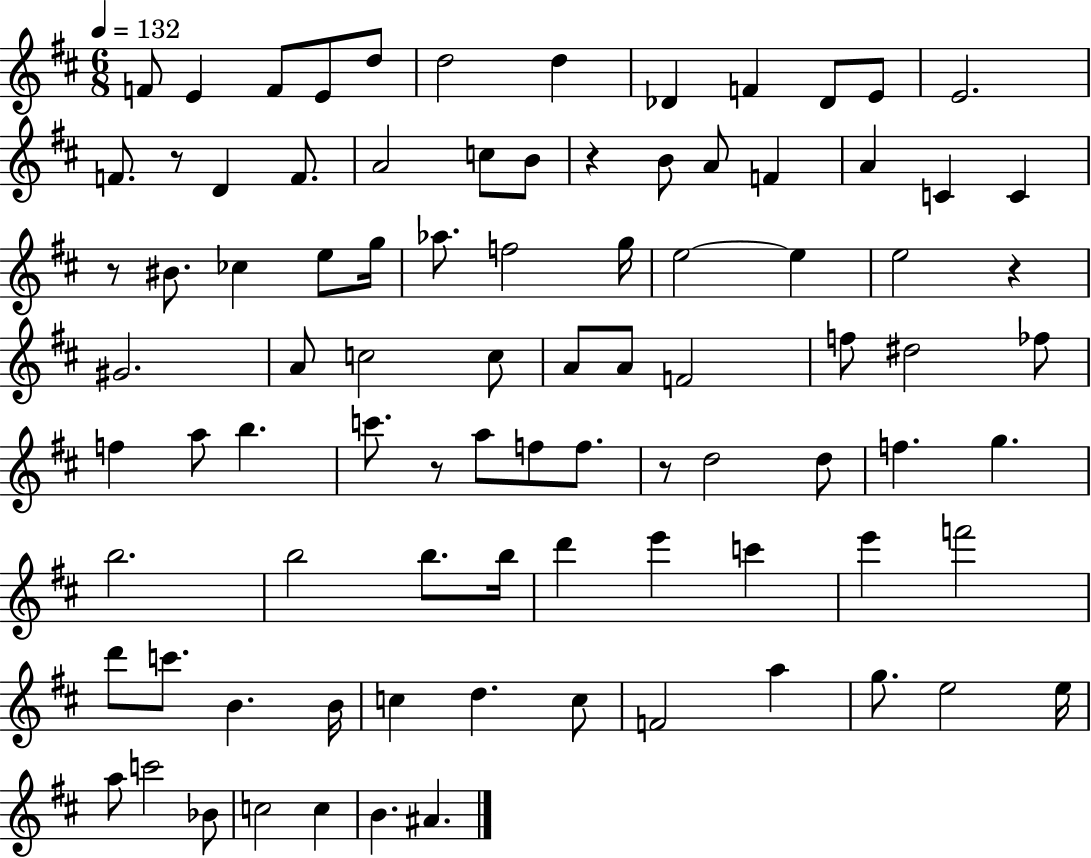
X:1
T:
M:6/8
L:1/8
Q:1/4=132
K:D
=F E2 =F E d | d4 d2 | _D2 =F2 _D E | E6 |
=F3/2 z D2 =F3/2 | A4 =c B | z2 B A =F2 | A2 =C2 =C2 |
z ^B3/2 _c2 e g/2 | _a3/2 =f4 g/2 | e4- e2 | e4 z2 |
^G6 | A =c4 =c | A A =F4 | =f ^d4 _f |
=f2 a b3 | =c'3/2 z a =f =f3/2 | z d4 d | =f3 g3 |
b6 | b4 b3/2 b/2 | d'2 e'2 =c'2 | e'2 =f'4 |
d' =c'3/2 B3 B/2 | =c2 d3 =c | =F4 a2 | g3/2 e4 e/2 |
a =c'4 _B | =c4 =c2 | B3 ^A3 |]